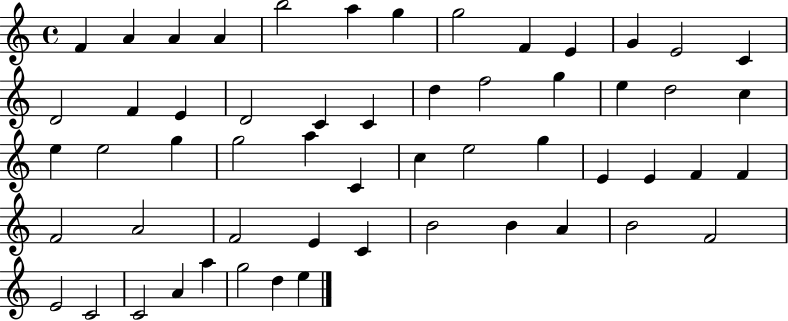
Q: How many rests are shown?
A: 0